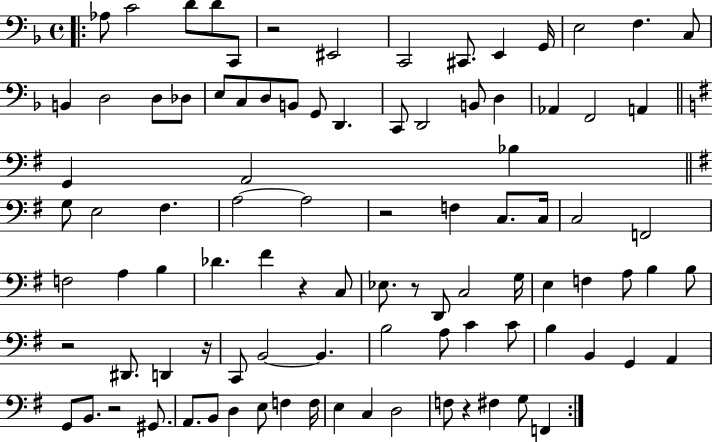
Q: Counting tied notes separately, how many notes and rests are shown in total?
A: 95